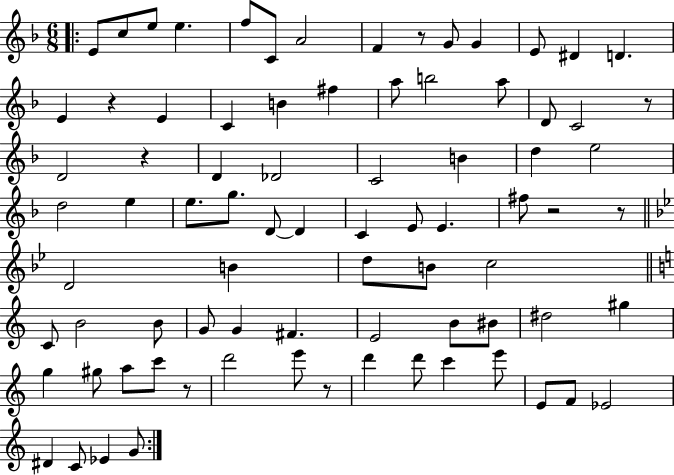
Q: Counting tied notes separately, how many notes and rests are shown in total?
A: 81